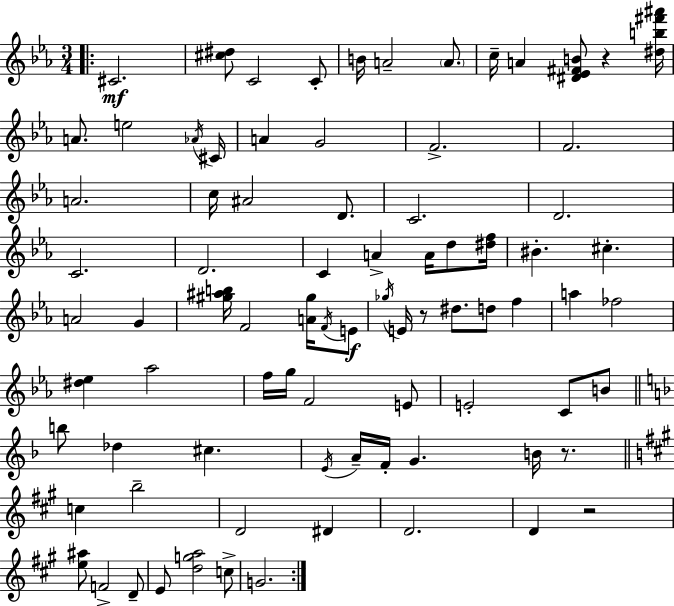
C#4/h. [C#5,D#5]/e C4/h C4/e B4/s A4/h A4/e. C5/s A4/q [D#4,Eb4,F#4,B4]/e R/q [D#5,B5,F#6,A#6]/s A4/e. E5/h {Ab4/s} C#4/s A4/q G4/h F4/h. F4/h. A4/h. C5/s A#4/h D4/e. C4/h. D4/h. C4/h. D4/h. C4/q A4/q A4/s D5/e [D#5,F5]/s B#4/q. C#5/q. A4/h G4/q [G#5,A#5,B5]/s F4/h [A4,G#5]/s {F4/s} E4/e {Gb5/s} E4/s R/e D#5/e. D5/e F5/q A5/q Fb5/h [D#5,Eb5]/q Ab5/h F5/s G5/s F4/h E4/e E4/h C4/e B4/e B5/e Db5/q C#5/q. {E4/s} A4/s F4/s G4/q. B4/s R/e. C5/q B5/h D4/h D#4/q D4/h. D4/q R/h [E5,A#5]/e F4/h D4/e E4/e [D5,G5,A5]/h C5/e G4/h.